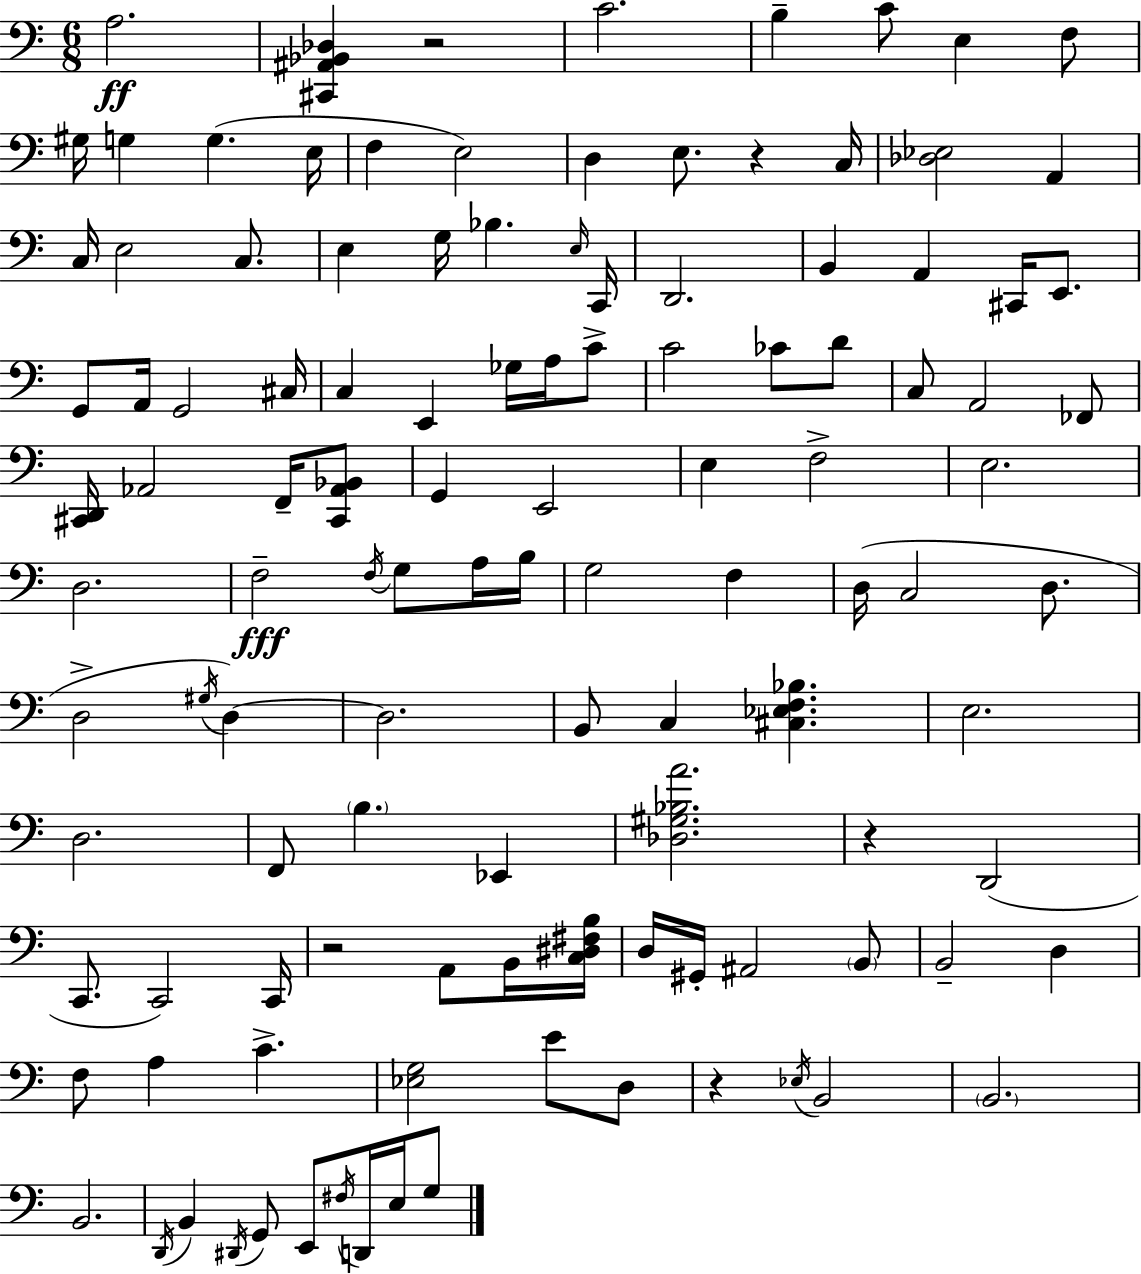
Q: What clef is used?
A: bass